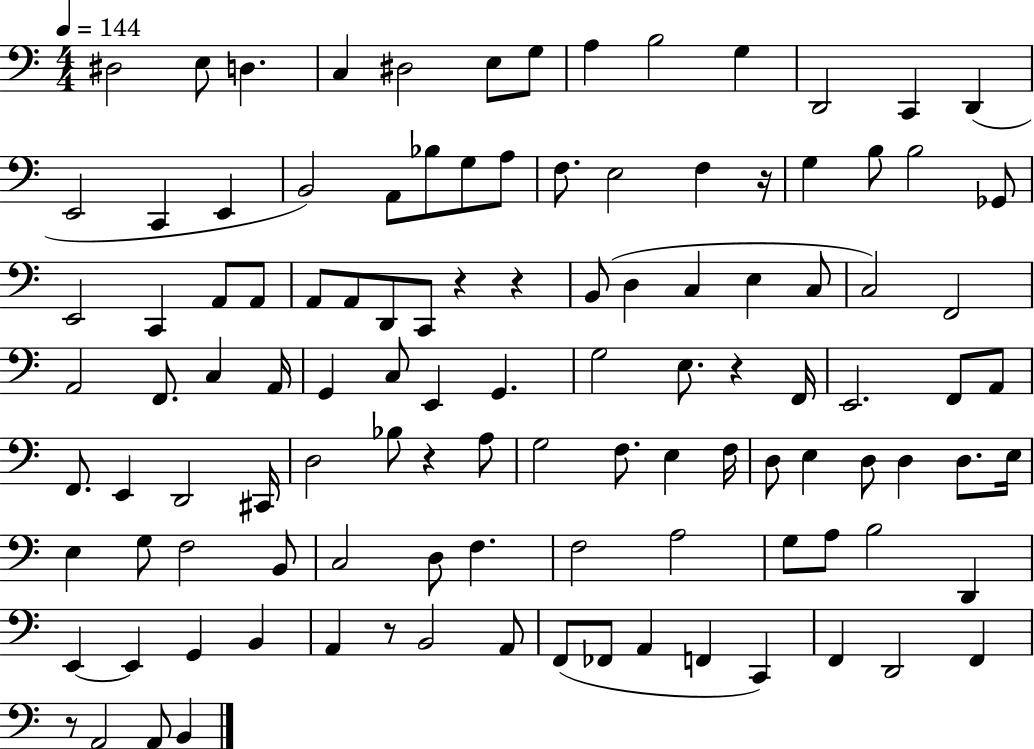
D#3/h E3/e D3/q. C3/q D#3/h E3/e G3/e A3/q B3/h G3/q D2/h C2/q D2/q E2/h C2/q E2/q B2/h A2/e Bb3/e G3/e A3/e F3/e. E3/h F3/q R/s G3/q B3/e B3/h Gb2/e E2/h C2/q A2/e A2/e A2/e A2/e D2/e C2/e R/q R/q B2/e D3/q C3/q E3/q C3/e C3/h F2/h A2/h F2/e. C3/q A2/s G2/q C3/e E2/q G2/q. G3/h E3/e. R/q F2/s E2/h. F2/e A2/e F2/e. E2/q D2/h C#2/s D3/h Bb3/e R/q A3/e G3/h F3/e. E3/q F3/s D3/e E3/q D3/e D3/q D3/e. E3/s E3/q G3/e F3/h B2/e C3/h D3/e F3/q. F3/h A3/h G3/e A3/e B3/h D2/q E2/q E2/q G2/q B2/q A2/q R/e B2/h A2/e F2/e Fb2/e A2/q F2/q C2/q F2/q D2/h F2/q R/e A2/h A2/e B2/q